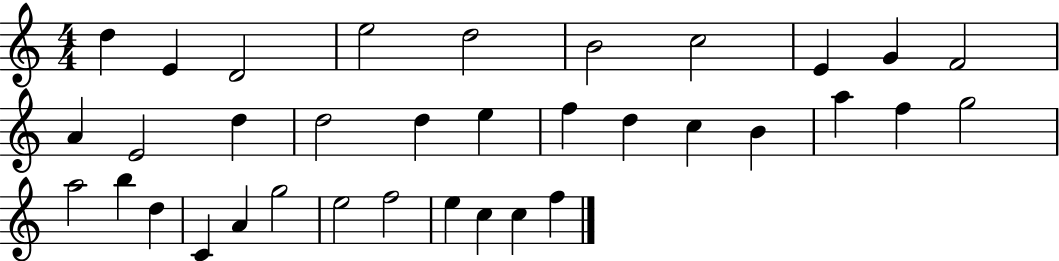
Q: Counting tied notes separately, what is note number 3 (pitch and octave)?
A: D4